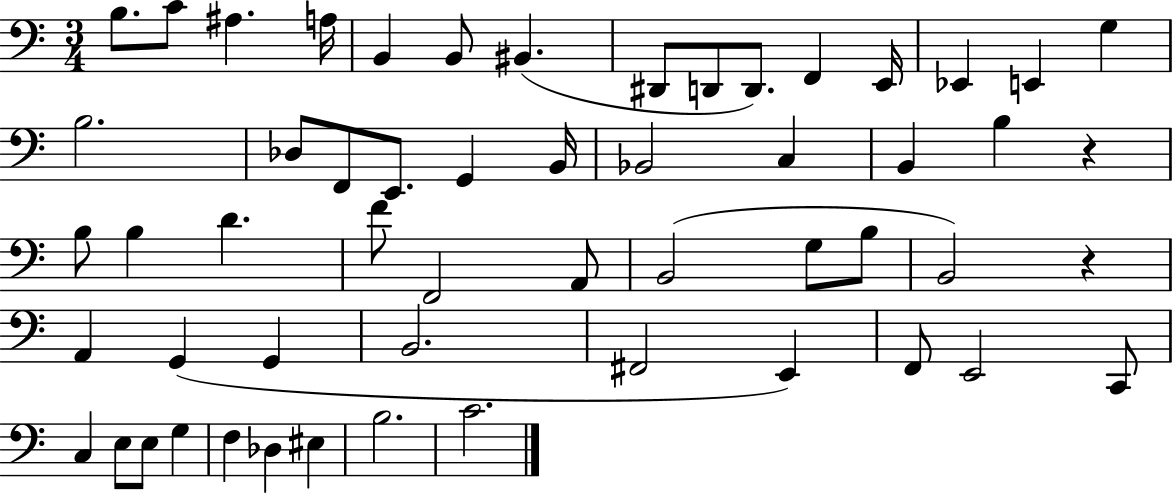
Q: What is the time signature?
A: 3/4